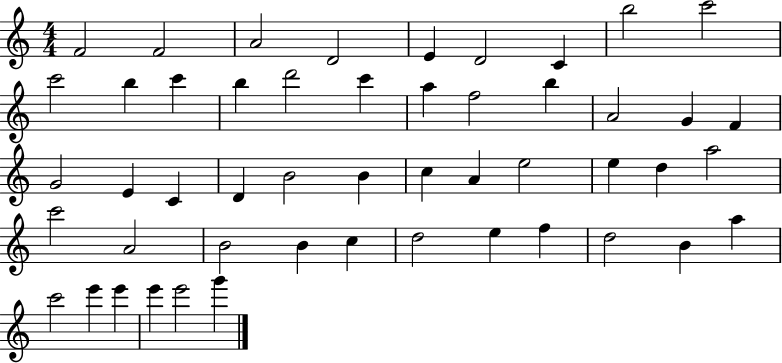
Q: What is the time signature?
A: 4/4